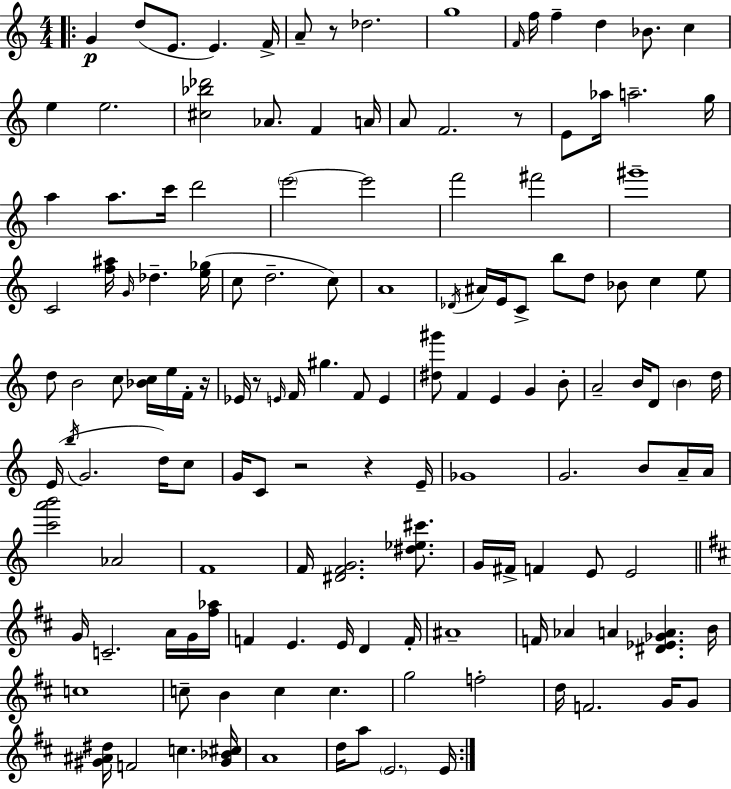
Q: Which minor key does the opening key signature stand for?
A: A minor